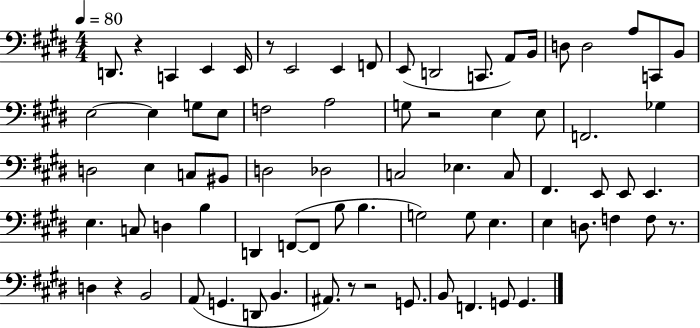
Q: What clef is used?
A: bass